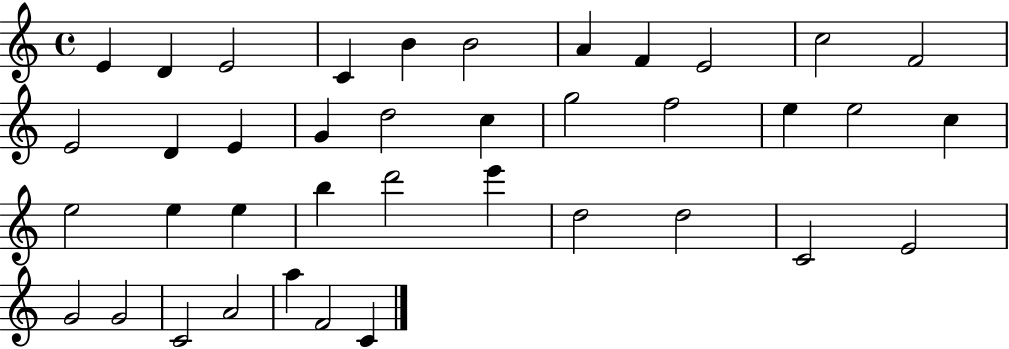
{
  \clef treble
  \time 4/4
  \defaultTimeSignature
  \key c \major
  e'4 d'4 e'2 | c'4 b'4 b'2 | a'4 f'4 e'2 | c''2 f'2 | \break e'2 d'4 e'4 | g'4 d''2 c''4 | g''2 f''2 | e''4 e''2 c''4 | \break e''2 e''4 e''4 | b''4 d'''2 e'''4 | d''2 d''2 | c'2 e'2 | \break g'2 g'2 | c'2 a'2 | a''4 f'2 c'4 | \bar "|."
}